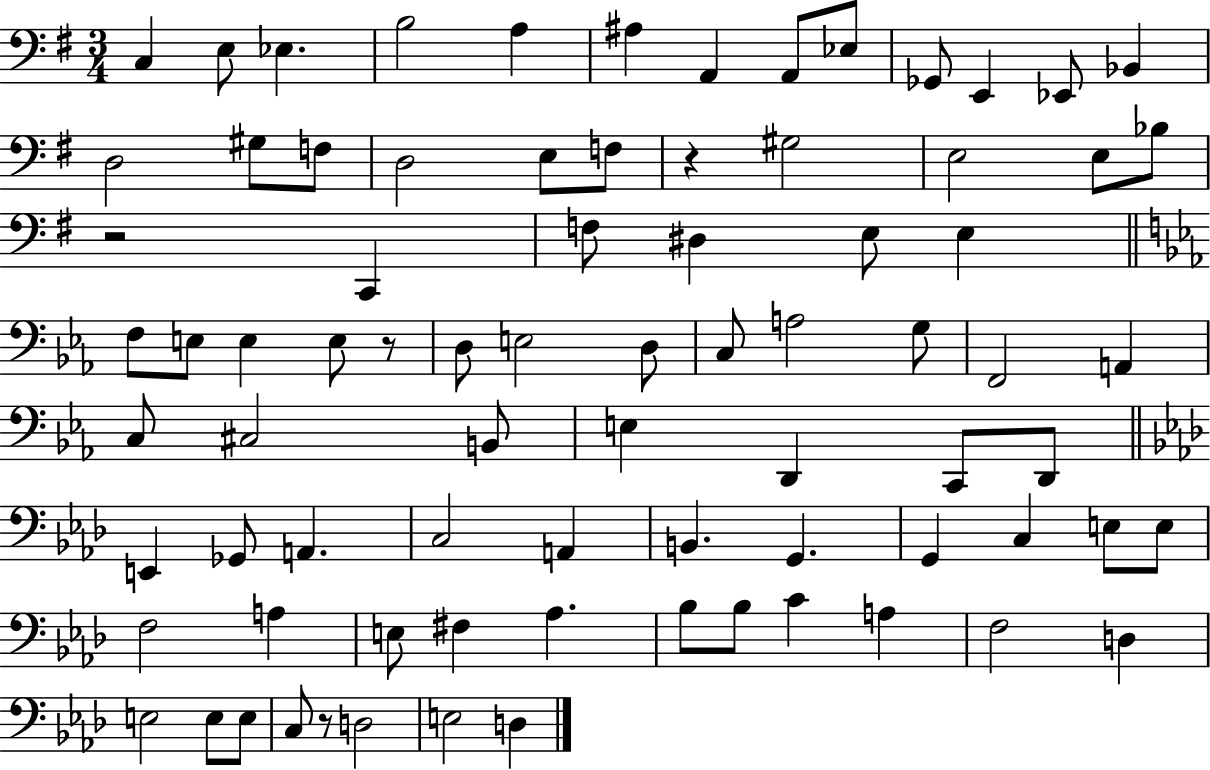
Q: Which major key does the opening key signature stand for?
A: G major